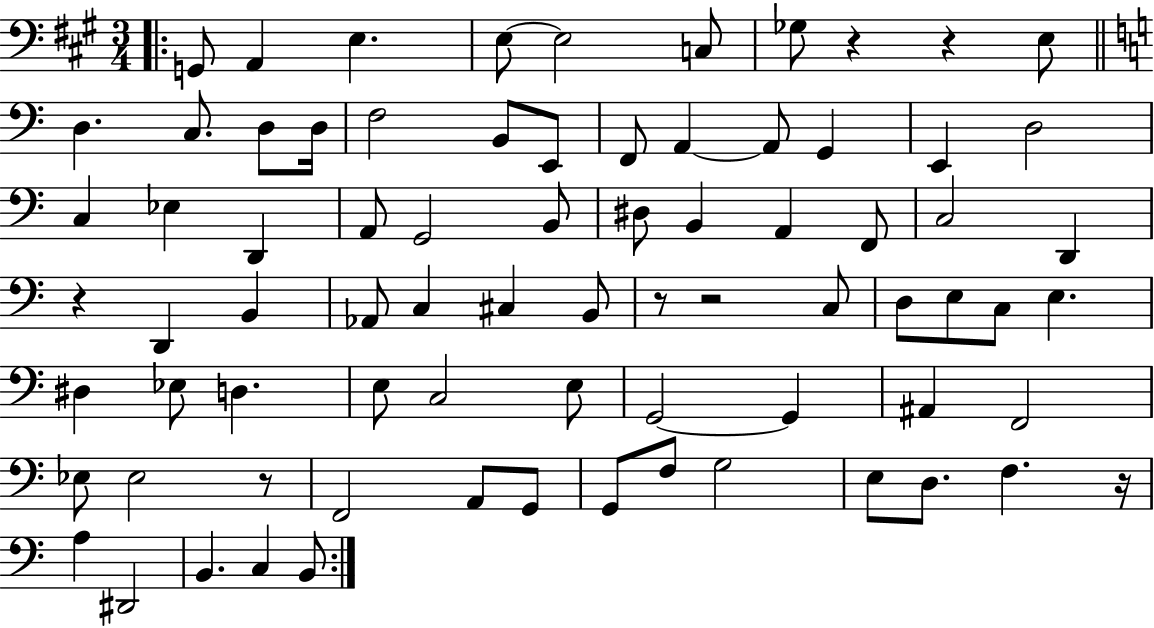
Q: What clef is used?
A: bass